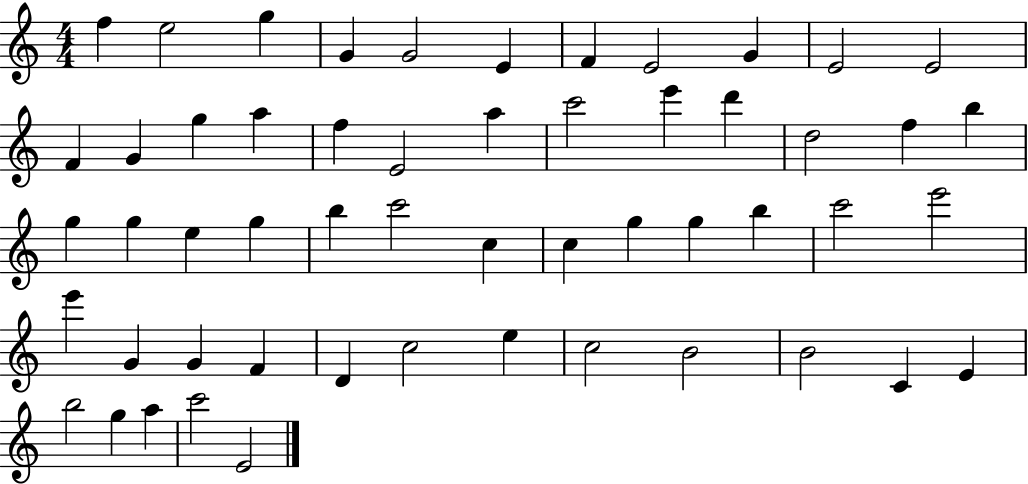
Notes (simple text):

F5/q E5/h G5/q G4/q G4/h E4/q F4/q E4/h G4/q E4/h E4/h F4/q G4/q G5/q A5/q F5/q E4/h A5/q C6/h E6/q D6/q D5/h F5/q B5/q G5/q G5/q E5/q G5/q B5/q C6/h C5/q C5/q G5/q G5/q B5/q C6/h E6/h E6/q G4/q G4/q F4/q D4/q C5/h E5/q C5/h B4/h B4/h C4/q E4/q B5/h G5/q A5/q C6/h E4/h